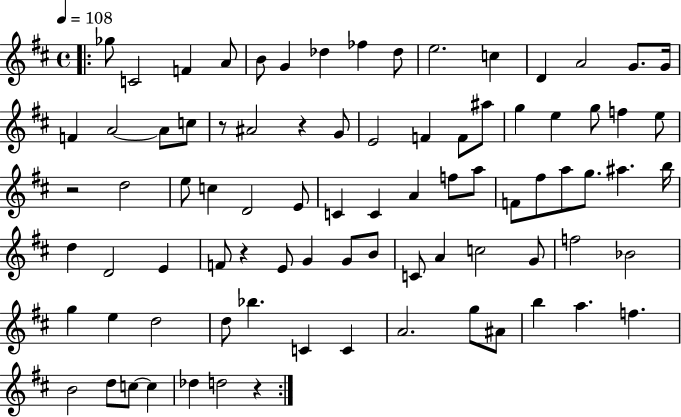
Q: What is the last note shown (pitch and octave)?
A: D5